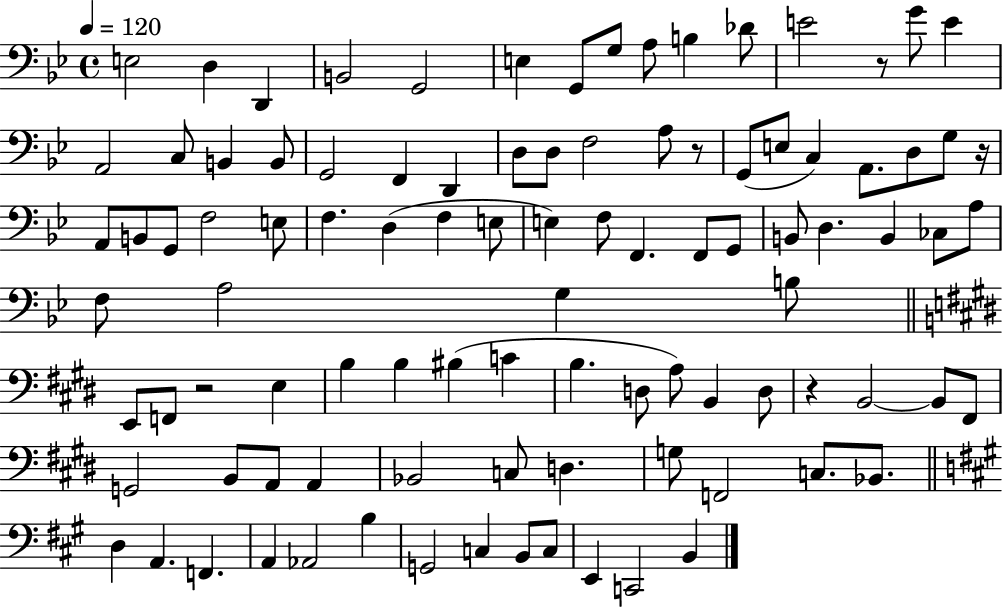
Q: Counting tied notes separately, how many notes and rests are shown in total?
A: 98